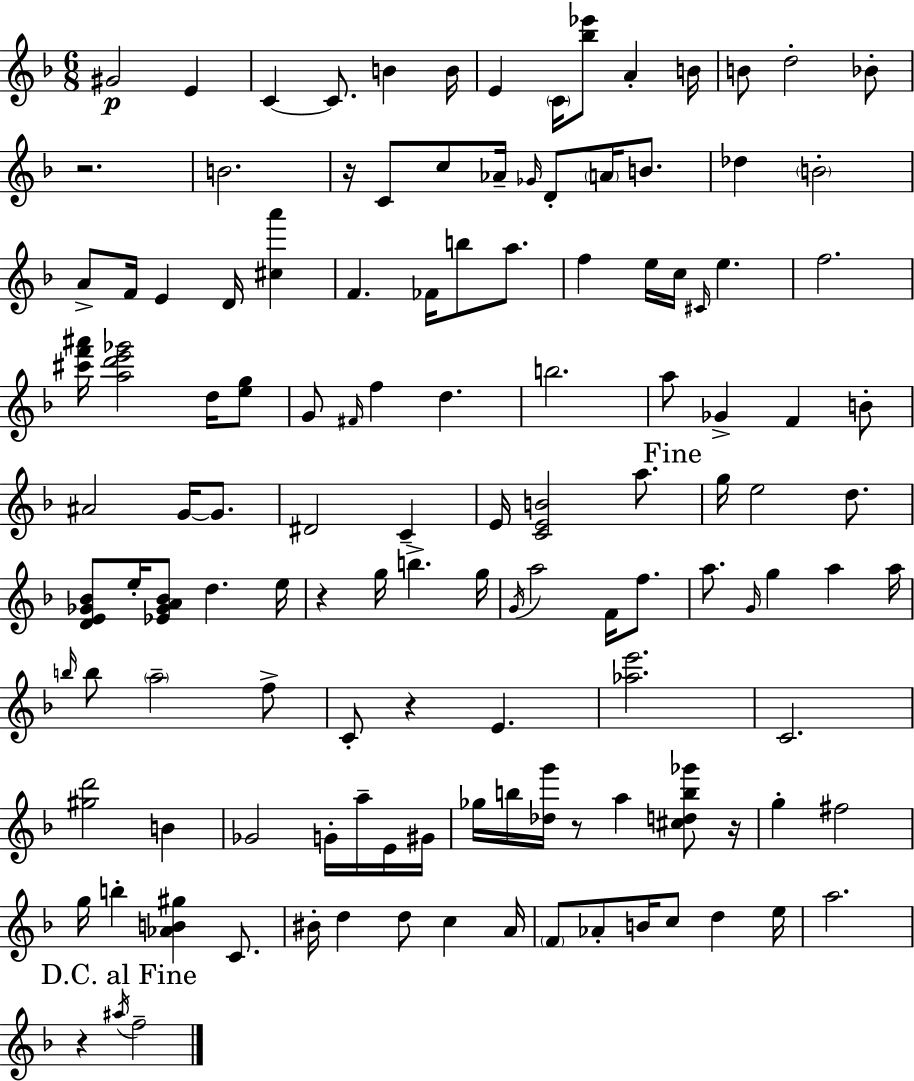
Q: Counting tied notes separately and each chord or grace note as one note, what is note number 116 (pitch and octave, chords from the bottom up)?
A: D5